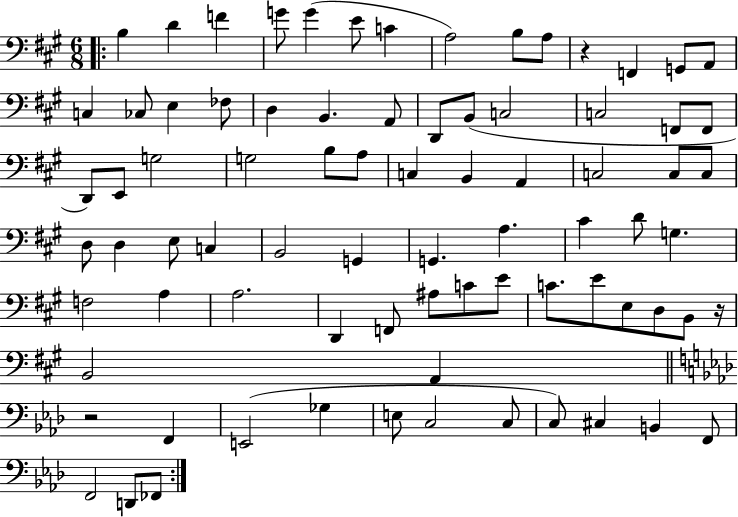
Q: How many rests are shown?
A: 3